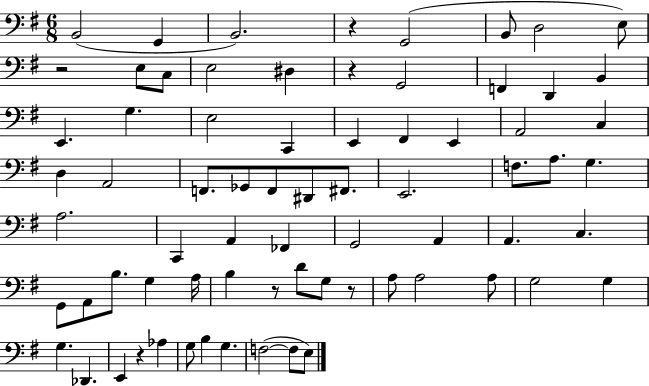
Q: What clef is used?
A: bass